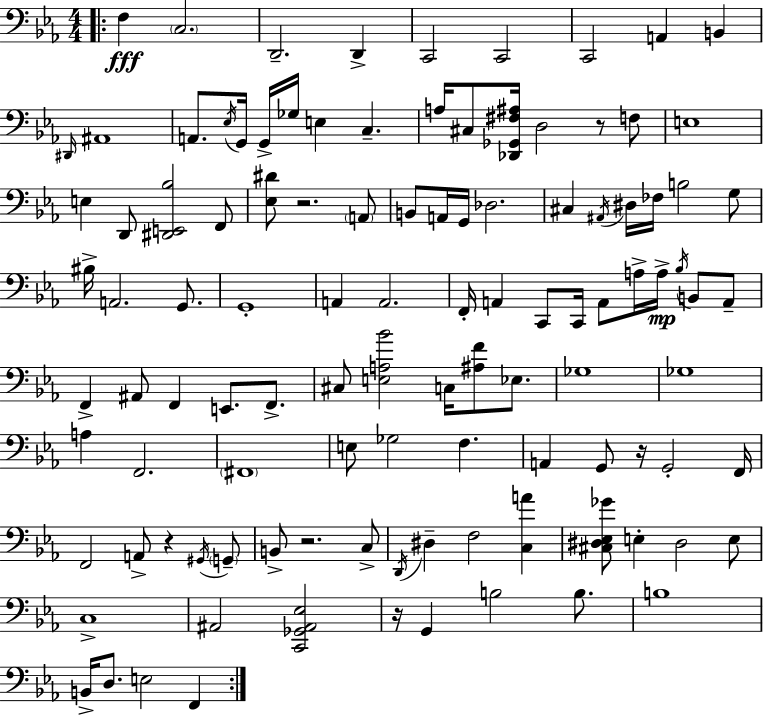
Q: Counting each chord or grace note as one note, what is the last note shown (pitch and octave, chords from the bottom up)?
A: F2